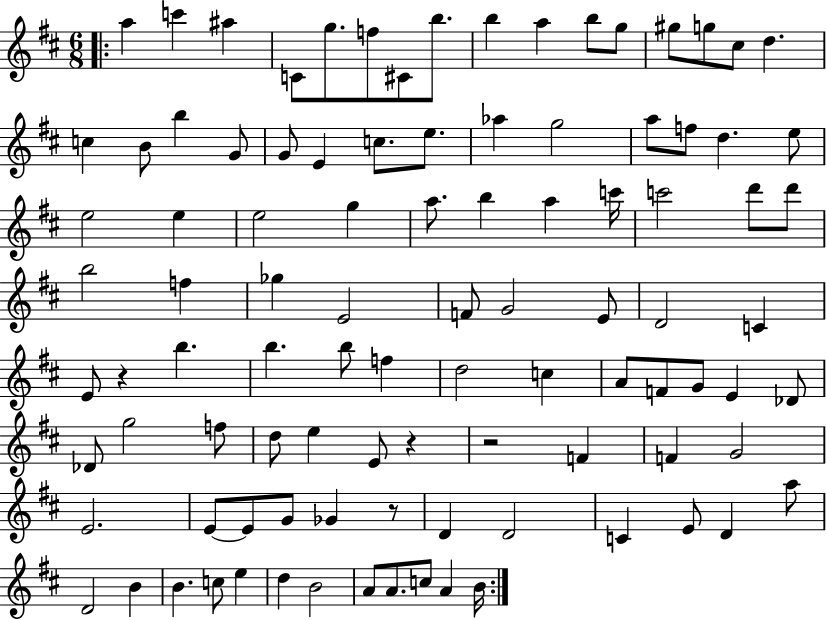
A5/q C6/q A#5/q C4/e G5/e. F5/e C#4/e B5/e. B5/q A5/q B5/e G5/e G#5/e G5/e C#5/e D5/q. C5/q B4/e B5/q G4/e G4/e E4/q C5/e. E5/e. Ab5/q G5/h A5/e F5/e D5/q. E5/e E5/h E5/q E5/h G5/q A5/e. B5/q A5/q C6/s C6/h D6/e D6/e B5/h F5/q Gb5/q E4/h F4/e G4/h E4/e D4/h C4/q E4/e R/q B5/q. B5/q. B5/e F5/q D5/h C5/q A4/e F4/e G4/e E4/q Db4/e Db4/e G5/h F5/e D5/e E5/q E4/e R/q R/h F4/q F4/q G4/h E4/h. E4/e E4/e G4/e Gb4/q R/e D4/q D4/h C4/q E4/e D4/q A5/e D4/h B4/q B4/q. C5/e E5/q D5/q B4/h A4/e A4/e. C5/e A4/q B4/s